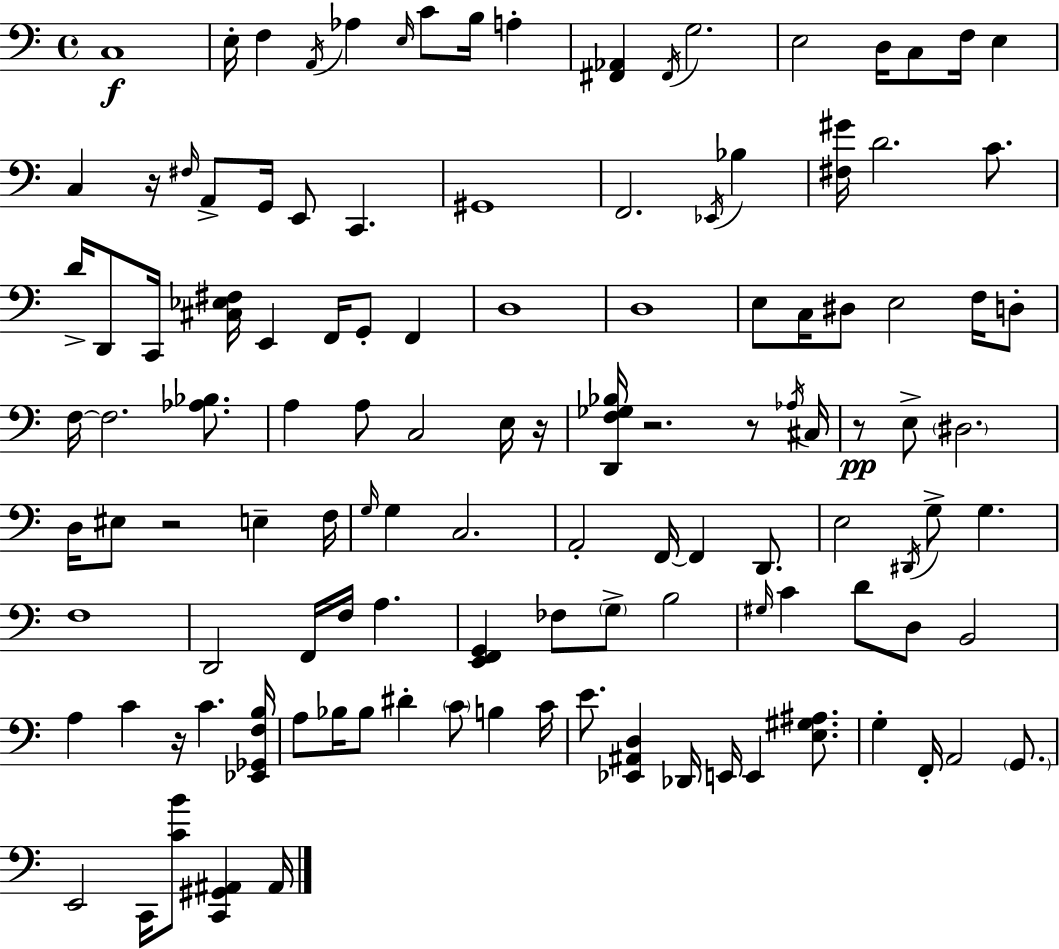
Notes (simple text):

C3/w E3/s F3/q {A2/s} Ab3/q {E3/s} C4/e B3/s A3/q [F#2,Ab2]/q {F#2/s} G3/h. E3/h D3/s C3/e F3/s E3/q C3/q R/s {F#3/s} A2/e G2/s E2/e C2/q. G#2/w F2/h. {Eb2/s} Bb3/q [F#3,G#4]/s D4/h. C4/e. D4/s D2/e C2/s [C#3,Eb3,F#3]/s E2/q F2/s G2/e F2/q D3/w D3/w E3/e C3/s D#3/e E3/h F3/s D3/e F3/s F3/h. [Ab3,Bb3]/e. A3/q A3/e C3/h E3/s R/s [D2,F3,Gb3,Bb3]/s R/h. R/e {Ab3/s} C#3/s R/e E3/e D#3/h. D3/s E#3/e R/h E3/q F3/s {G3/s} G3/q C3/h. A2/h F2/s F2/q D2/e. E3/h {D#2/s} G3/e G3/q. F3/w D2/h F2/s F3/s A3/q. [E2,F2,G2]/q Fb3/e G3/e B3/h {G#3/s} C4/q D4/e D3/e B2/h A3/q C4/q R/s C4/q. [Eb2,Gb2,F3,B3]/s A3/e Bb3/s Bb3/e D#4/q C4/e B3/q C4/s E4/e. [Eb2,A#2,D3]/q Db2/s E2/s E2/q [E3,G#3,A#3]/e. G3/q F2/s A2/h G2/e. E2/h C2/s [C4,B4]/e [C2,G#2,A#2]/q A#2/s